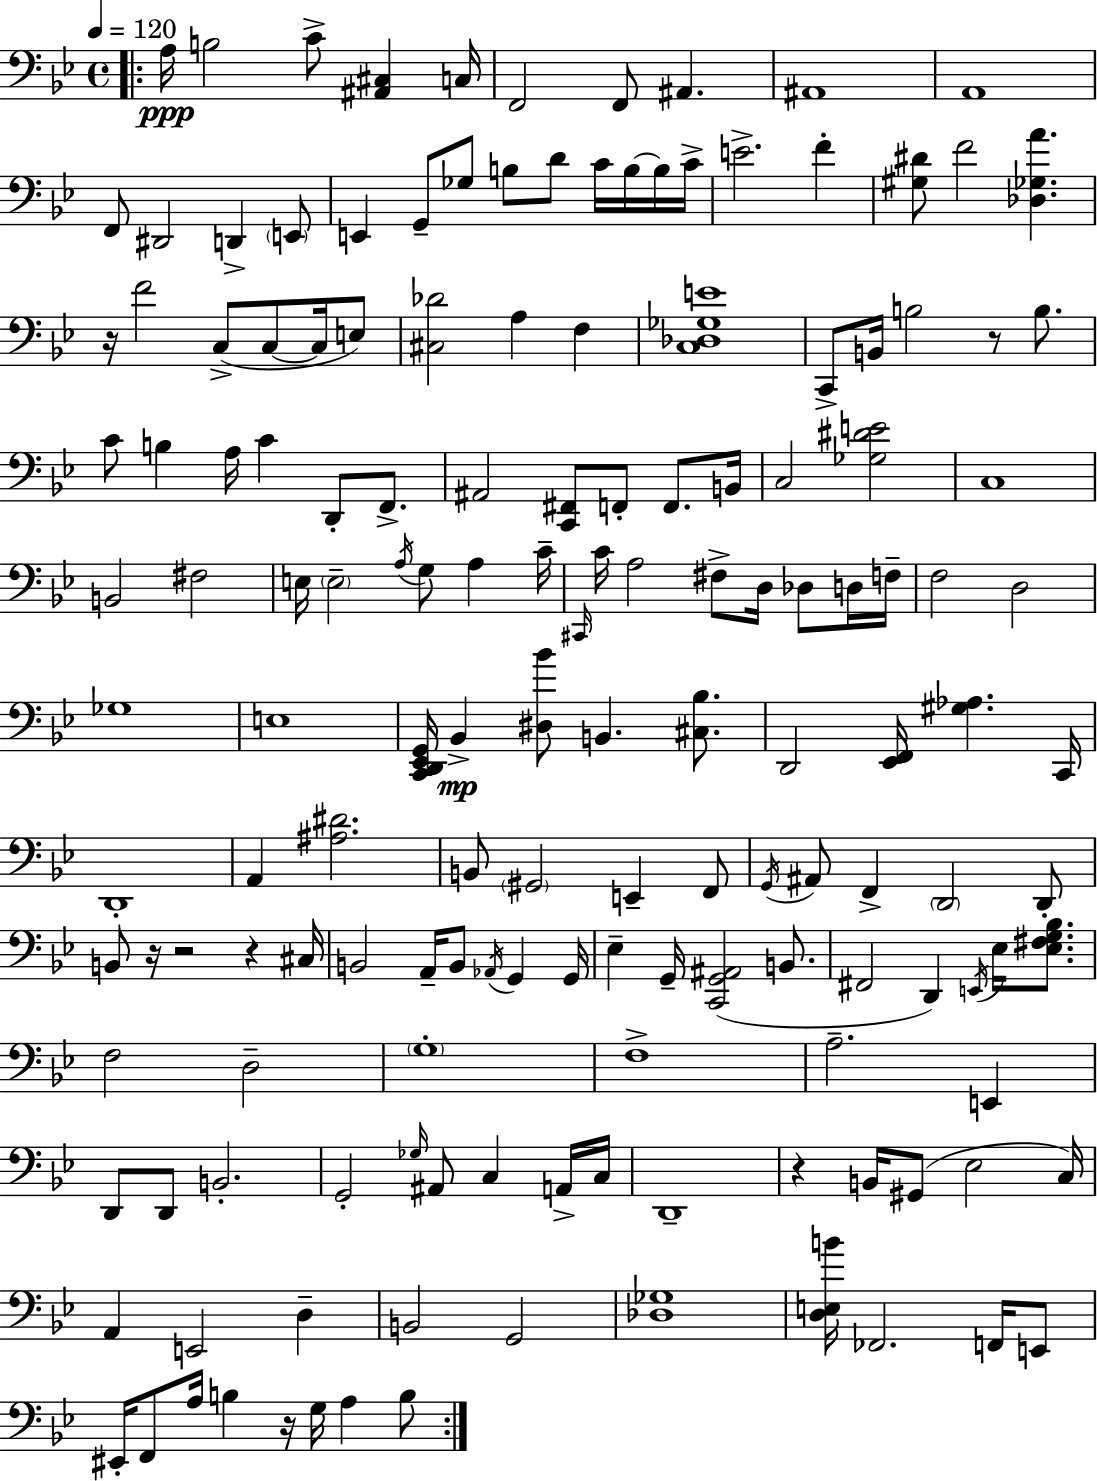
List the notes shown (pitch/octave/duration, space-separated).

A3/s B3/h C4/e [A#2,C#3]/q C3/s F2/h F2/e A#2/q. A#2/w A2/w F2/e D#2/h D2/q E2/e E2/q G2/e Gb3/e B3/e D4/e C4/s B3/s B3/s C4/s E4/h. F4/q [G#3,D#4]/e F4/h [Db3,Gb3,A4]/q. R/s F4/h C3/e C3/e C3/s E3/e [C#3,Db4]/h A3/q F3/q [C3,Db3,Gb3,E4]/w C2/e B2/s B3/h R/e B3/e. C4/e B3/q A3/s C4/q D2/e F2/e. A#2/h [C2,F#2]/e F2/e F2/e. B2/s C3/h [Gb3,D#4,E4]/h C3/w B2/h F#3/h E3/s E3/h {A3/s} G3/e A3/q C4/s {C#2/s} C4/s A3/h F#3/e D3/s Db3/e D3/s F3/s F3/h D3/h Gb3/w E3/w [C2,D2,Eb2,G2]/s Bb2/q [D#3,Bb4]/e B2/q. [C#3,Bb3]/e. D2/h [Eb2,F2]/s [G#3,Ab3]/q. C2/s D2/w A2/q [A#3,D#4]/h. B2/e G#2/h E2/q F2/e {G2/s} A#2/e F2/q D2/h D2/e B2/e R/s R/h R/q C#3/s B2/h A2/s B2/e {Ab2/s} G2/q G2/s Eb3/q G2/s [C2,G2,A#2]/h B2/e. F#2/h D2/q {E2/s} Eb3/s [Eb3,F#3,G3,Bb3]/e. F3/h D3/h G3/w F3/w A3/h. E2/q D2/e D2/e B2/h. G2/h {Gb3/s} A#2/e C3/q A2/s C3/s D2/w R/q B2/s G#2/e Eb3/h C3/s A2/q E2/h D3/q B2/h G2/h [Db3,Gb3]/w [D3,E3,B4]/s Fb2/h. F2/s E2/e E#2/s F2/e A3/s B3/q R/s G3/s A3/q B3/e